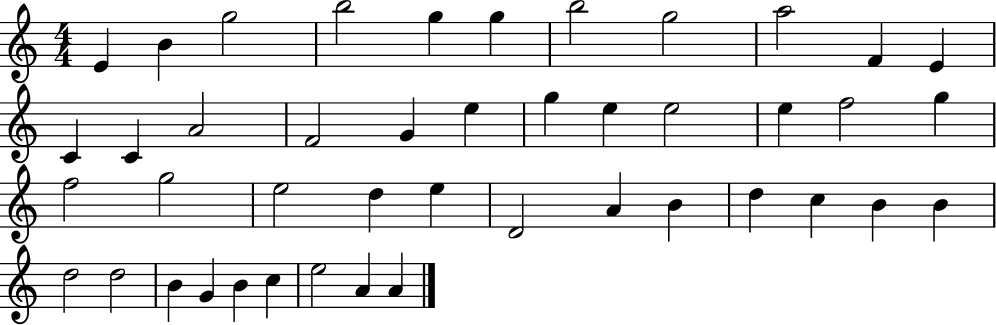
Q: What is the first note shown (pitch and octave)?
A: E4